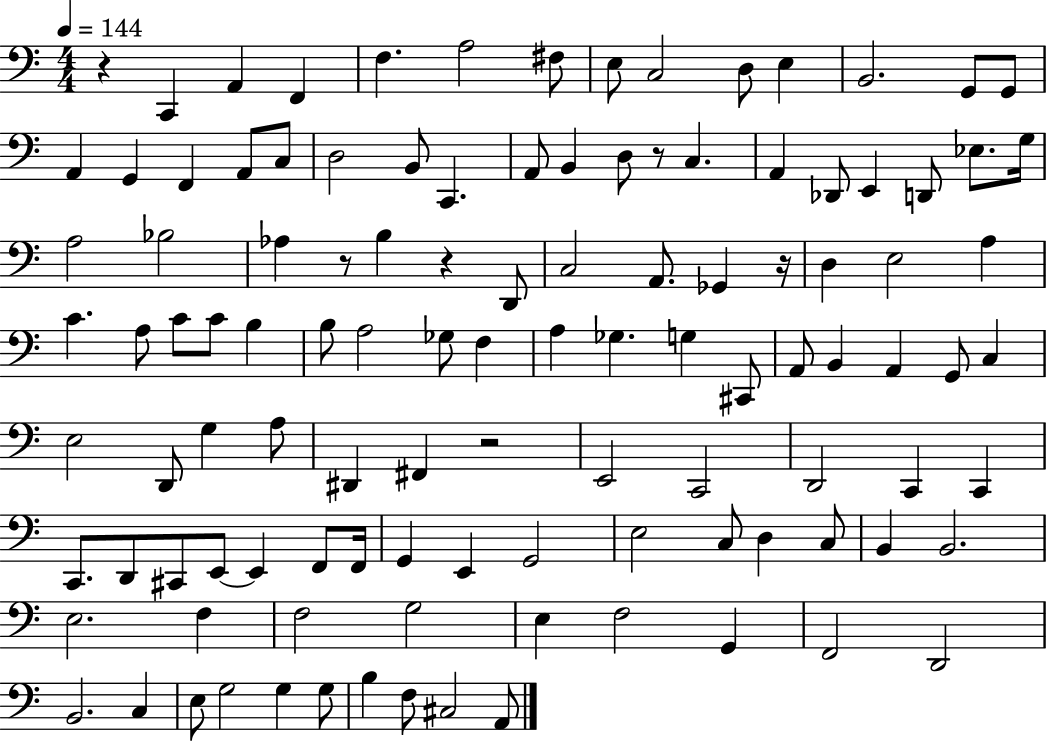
X:1
T:
M:4/4
L:1/8
Q:1/4=144
K:C clef=bass
z2 C,,2 A,,2 F,,2 | F,3 A,4 ^F, | E, C,4 D, E,2 | B,,6 G,, G,, |
A,,2 G,,2 F,,2 A,, C, | D,4 B,, C,,3 | A,, B,,2 D, z C,3 | A,,2 _D,, E,,2 =D,, _E,3/2 G,/2 |
A,4 _B,4 | _A,2 z B,2 z2 D,, | C,4 A,,3/2 _G,,2 z/2 | D,2 E,4 A,2 |
C3 A, C C B,2 | B, A,4 _G, F,2 | A,2 _G,3 =G,2 ^C,, | A,, B,,2 A,,2 G,, C,2 |
E,4 D,, G,2 A, | ^D,,2 ^F,,2 z4 | E,,4 C,,4 | D,,4 C,,2 C,,2 |
C,,3/2 D,, ^C,, E,,- E,,2 F,, F,,/2 | G,,2 E,,2 G,,4 | E,4 C, D,2 C, | B,,2 B,,6 |
E,6 F,2 | F,4 G,4 | E,2 F,4 G,,2 | F,,4 D,,4 |
B,,6 C,2 | E, G,4 G,2 G, | B,2 F, ^C,4 A,, |]